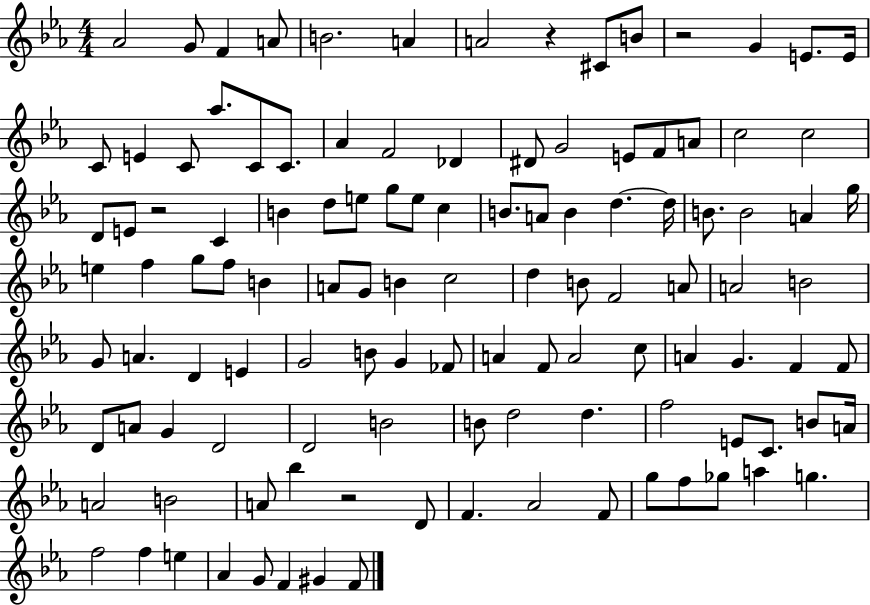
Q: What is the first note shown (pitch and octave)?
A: Ab4